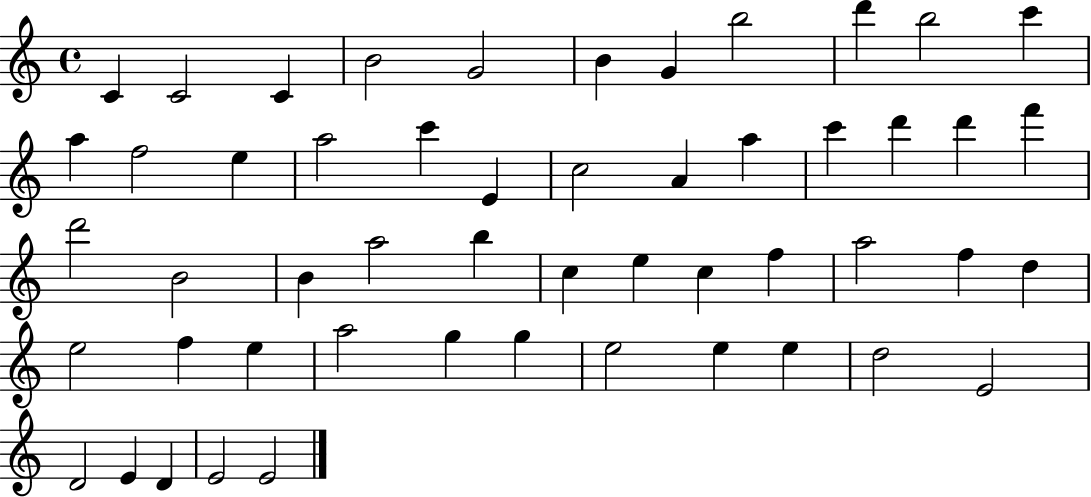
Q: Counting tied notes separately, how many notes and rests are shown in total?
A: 52